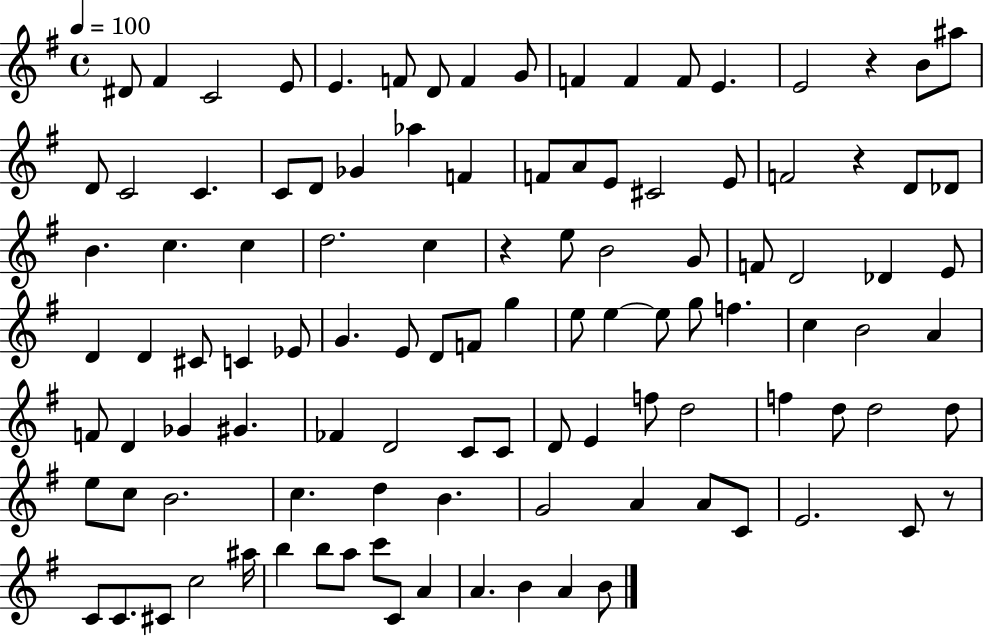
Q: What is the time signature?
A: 4/4